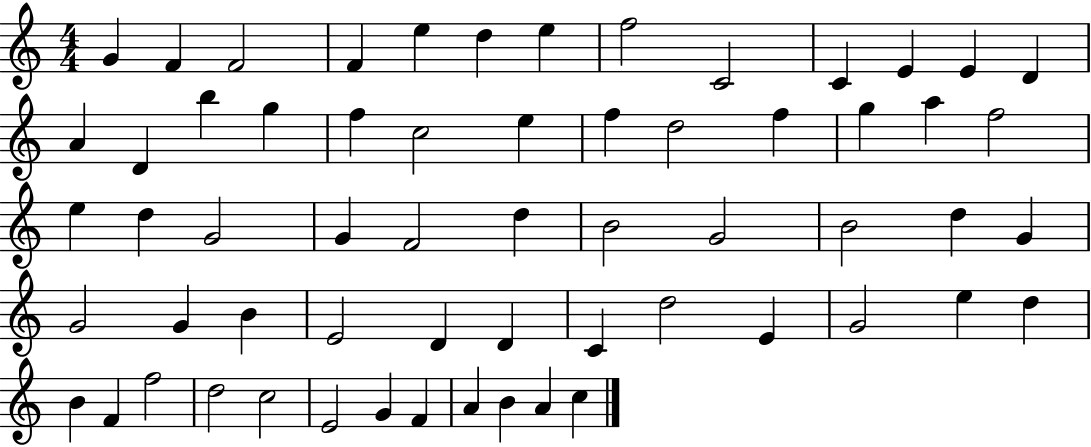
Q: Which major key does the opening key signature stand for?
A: C major